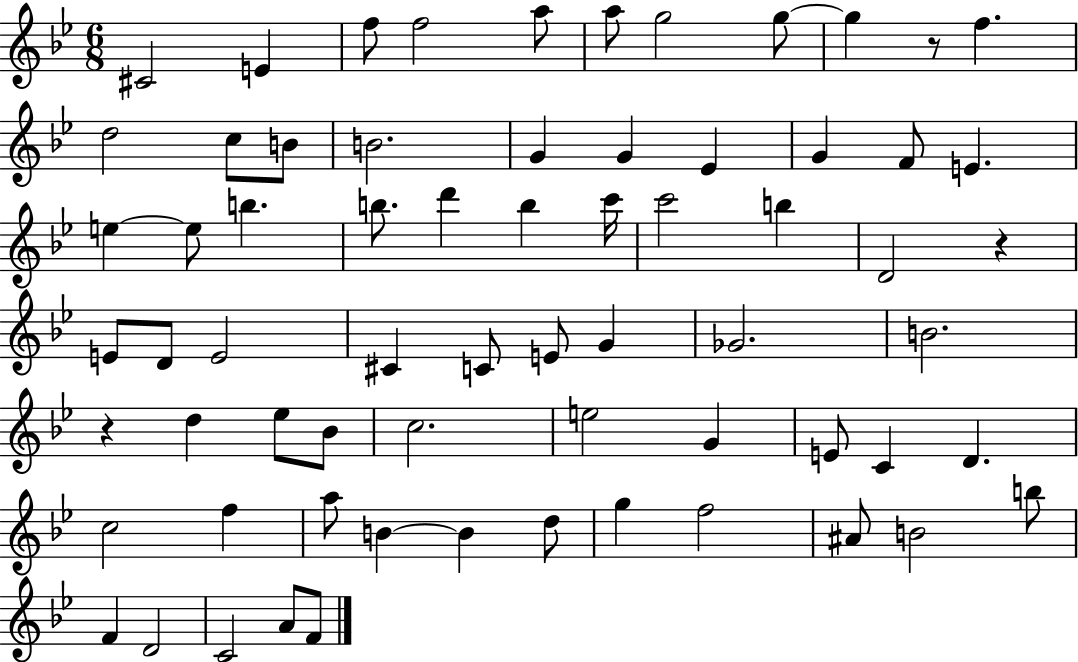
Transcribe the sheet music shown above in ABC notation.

X:1
T:
M:6/8
L:1/8
K:Bb
^C4 =E2 | f f4 a | a g4 g- | g2 z f3 |
d4 c =B | =B6 | G2 G2 E2 | G2 F =E3 |
=e2- =e =b3 | =b3/2 d'2 =b2 c'/2 | c'4 =b2 | D4 z2 |
=E D =E4 | ^C2 =C =E G2 | _G6 | =B6 |
z2 d2 e B | c6 | =e4 G2 | =E C2 D3 |
c4 f2 | a =B2- =B2 d | g2 f4 | ^A =B4 =b |
F2 D4 | C4 A F |]